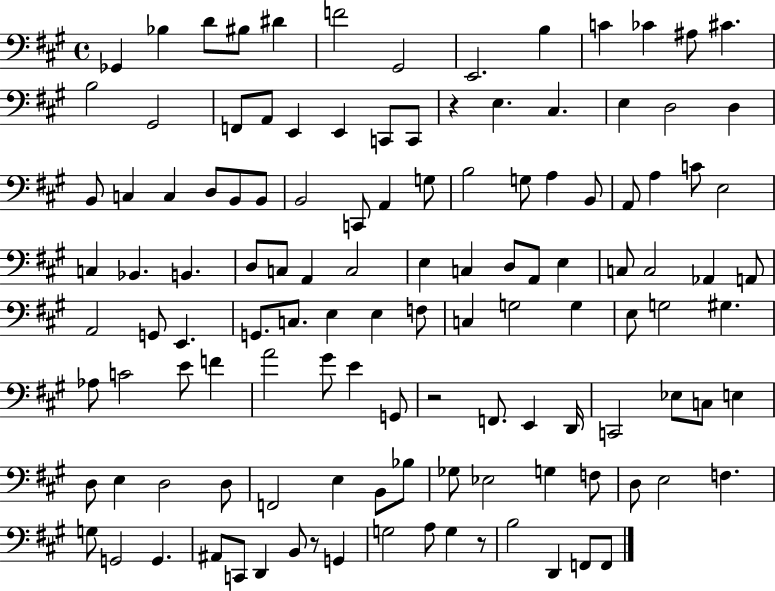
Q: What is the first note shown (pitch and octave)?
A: Gb2